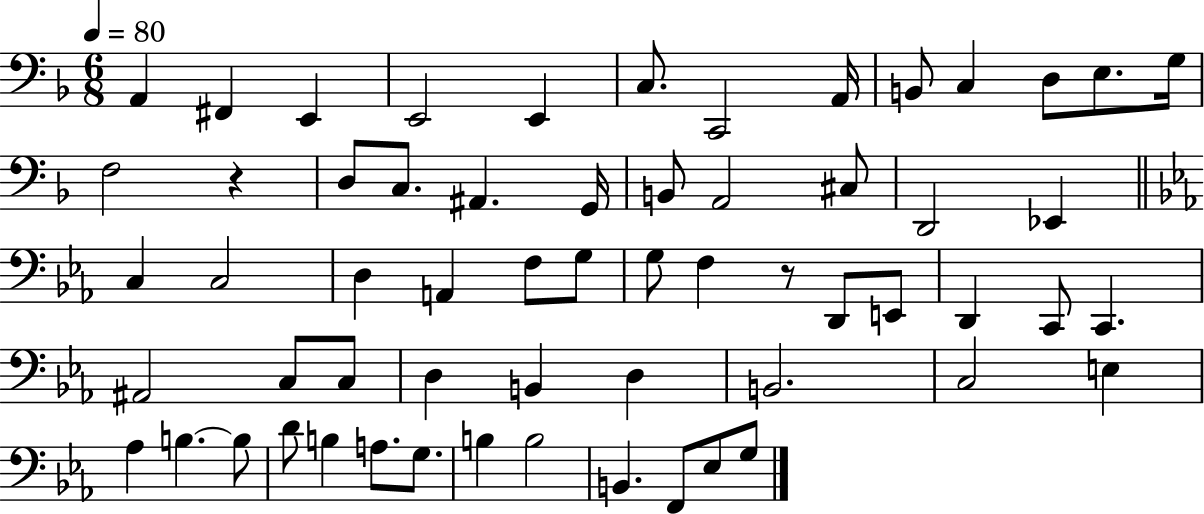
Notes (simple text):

A2/q F#2/q E2/q E2/h E2/q C3/e. C2/h A2/s B2/e C3/q D3/e E3/e. G3/s F3/h R/q D3/e C3/e. A#2/q. G2/s B2/e A2/h C#3/e D2/h Eb2/q C3/q C3/h D3/q A2/q F3/e G3/e G3/e F3/q R/e D2/e E2/e D2/q C2/e C2/q. A#2/h C3/e C3/e D3/q B2/q D3/q B2/h. C3/h E3/q Ab3/q B3/q. B3/e D4/e B3/q A3/e. G3/e. B3/q B3/h B2/q. F2/e Eb3/e G3/e